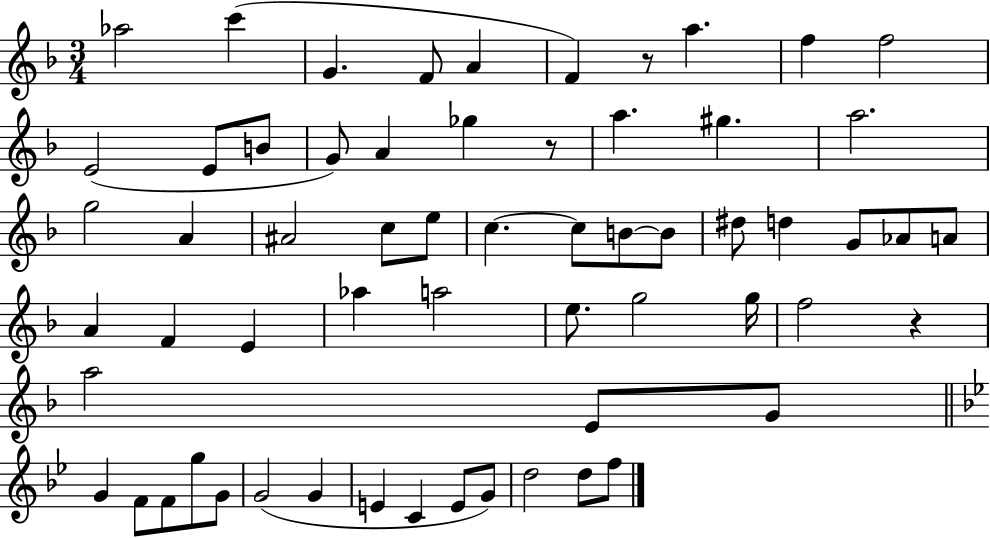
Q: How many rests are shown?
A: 3